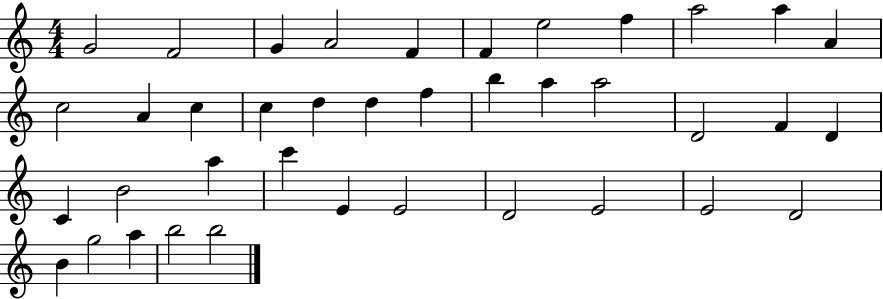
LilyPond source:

{
  \clef treble
  \numericTimeSignature
  \time 4/4
  \key c \major
  g'2 f'2 | g'4 a'2 f'4 | f'4 e''2 f''4 | a''2 a''4 a'4 | \break c''2 a'4 c''4 | c''4 d''4 d''4 f''4 | b''4 a''4 a''2 | d'2 f'4 d'4 | \break c'4 b'2 a''4 | c'''4 e'4 e'2 | d'2 e'2 | e'2 d'2 | \break b'4 g''2 a''4 | b''2 b''2 | \bar "|."
}